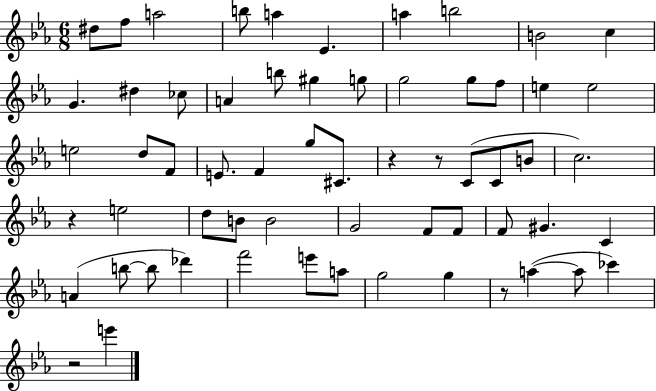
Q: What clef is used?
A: treble